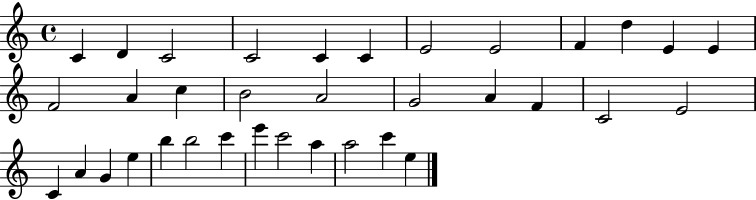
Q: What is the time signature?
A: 4/4